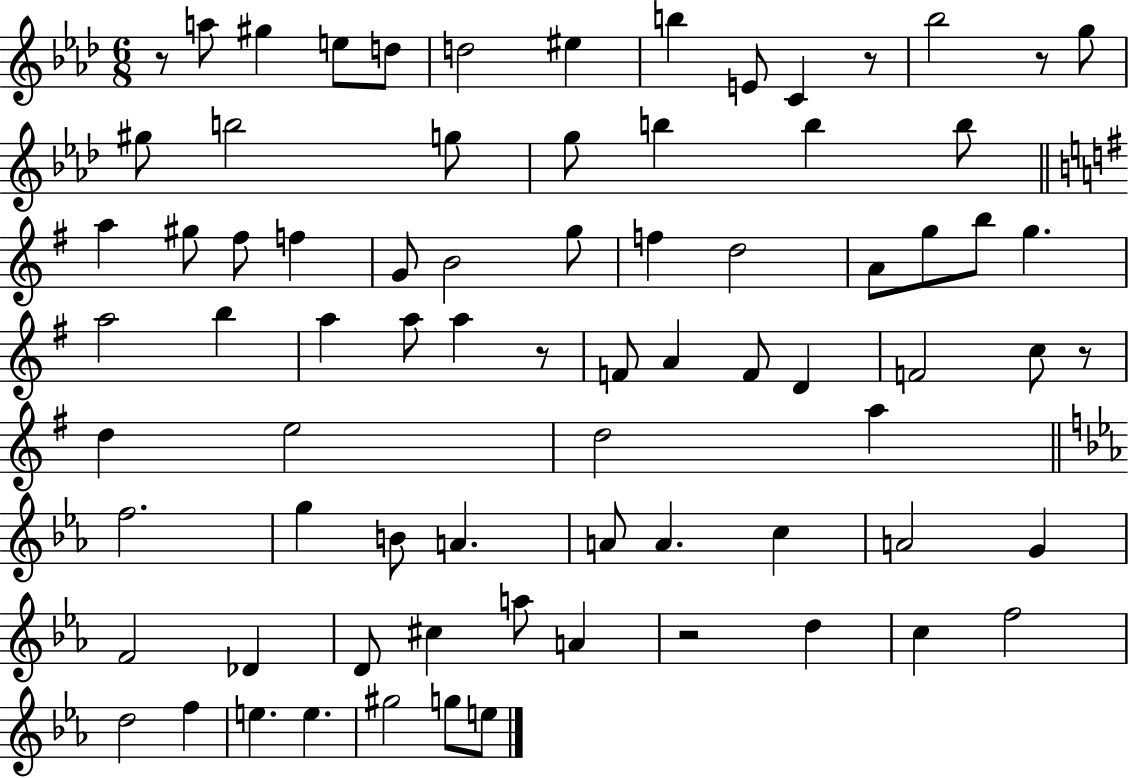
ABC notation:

X:1
T:
M:6/8
L:1/8
K:Ab
z =a ^g2 =e =d | =d4 ^e2 | =b2 =E C2 z | b4 z g |
^g =b4 =g | g =b2 =b2 =b ||
K:G
a2 ^g f =f2 | G B4 g | =f2 d4 | A g b g3 |
a4 b2 | a2 a a2 z | =F A2 =F D2 | =F4 c z |
d2 e4 | d4 a2 ||
K:Cm
f6 | g2 =B =A3 | =A =A3 c2 | =A4 G2 |
F4 _D2 | D ^c2 =a =A2 | z4 d2 | c2 f4 |
d4 f2 | =e3 =e3 | ^g4 =g =e |]